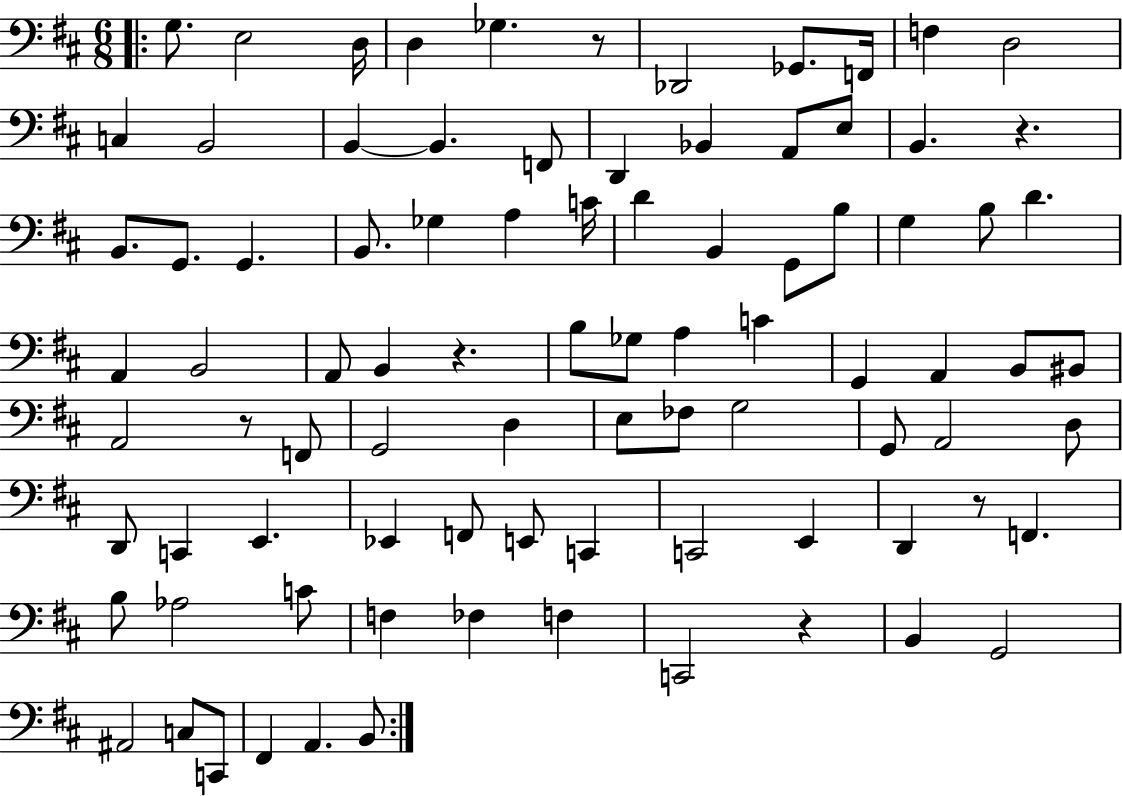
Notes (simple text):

G3/e. E3/h D3/s D3/q Gb3/q. R/e Db2/h Gb2/e. F2/s F3/q D3/h C3/q B2/h B2/q B2/q. F2/e D2/q Bb2/q A2/e E3/e B2/q. R/q. B2/e. G2/e. G2/q. B2/e. Gb3/q A3/q C4/s D4/q B2/q G2/e B3/e G3/q B3/e D4/q. A2/q B2/h A2/e B2/q R/q. B3/e Gb3/e A3/q C4/q G2/q A2/q B2/e B#2/e A2/h R/e F2/e G2/h D3/q E3/e Fb3/e G3/h G2/e A2/h D3/e D2/e C2/q E2/q. Eb2/q F2/e E2/e C2/q C2/h E2/q D2/q R/e F2/q. B3/e Ab3/h C4/e F3/q Fb3/q F3/q C2/h R/q B2/q G2/h A#2/h C3/e C2/e F#2/q A2/q. B2/e